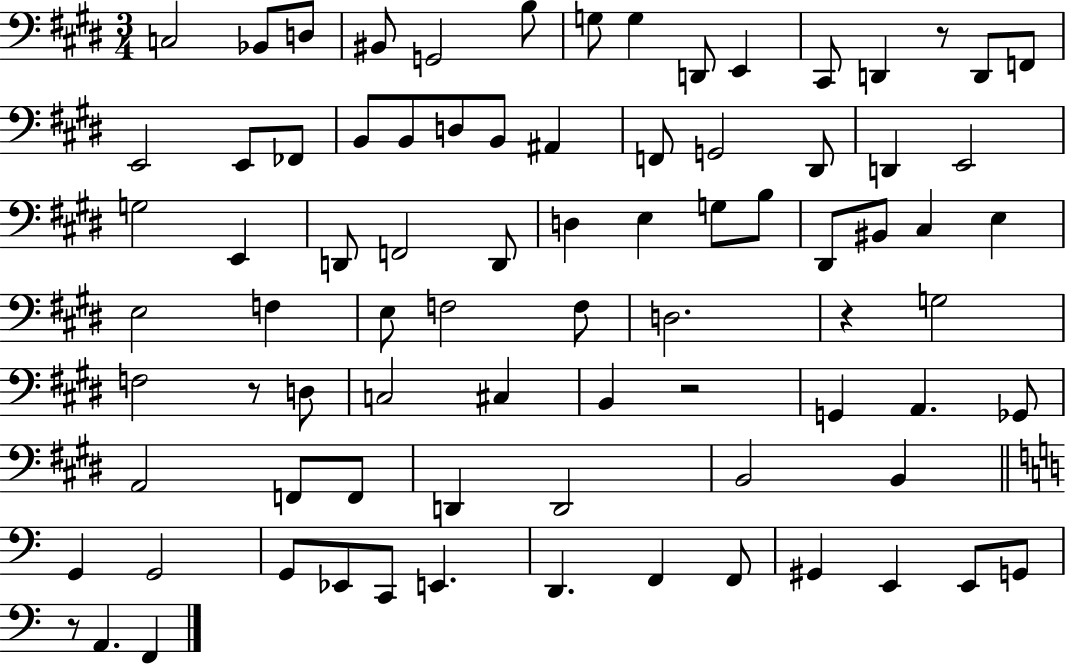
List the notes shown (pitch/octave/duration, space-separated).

C3/h Bb2/e D3/e B#2/e G2/h B3/e G3/e G3/q D2/e E2/q C#2/e D2/q R/e D2/e F2/e E2/h E2/e Fb2/e B2/e B2/e D3/e B2/e A#2/q F2/e G2/h D#2/e D2/q E2/h G3/h E2/q D2/e F2/h D2/e D3/q E3/q G3/e B3/e D#2/e B#2/e C#3/q E3/q E3/h F3/q E3/e F3/h F3/e D3/h. R/q G3/h F3/h R/e D3/e C3/h C#3/q B2/q R/h G2/q A2/q. Gb2/e A2/h F2/e F2/e D2/q D2/h B2/h B2/q G2/q G2/h G2/e Eb2/e C2/e E2/q. D2/q. F2/q F2/e G#2/q E2/q E2/e G2/e R/e A2/q. F2/q